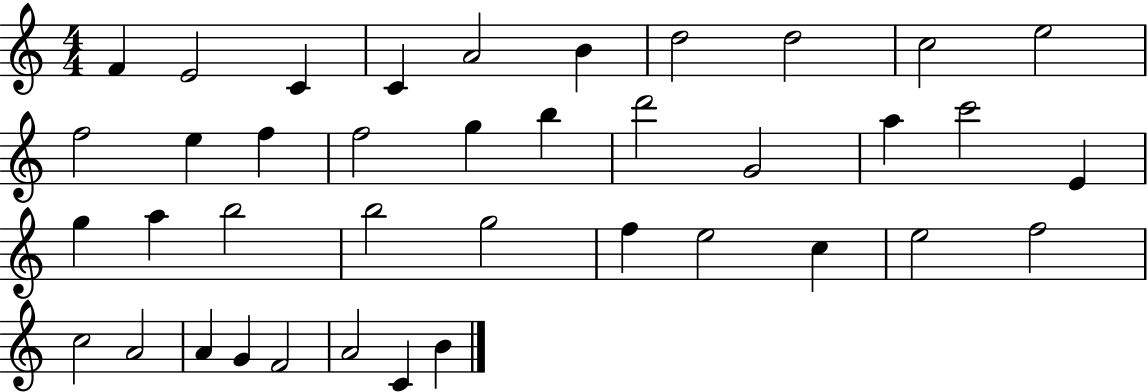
X:1
T:
M:4/4
L:1/8
K:C
F2 E4 C2 | C2 A4 B2 | d4 d4 | c4 e4 |
f4 e2 f2 | f4 g2 b2 | d'4 G4 | a2 c'4 E2 |
g2 a2 b4 | b4 g4 | f2 e4 c2 | e4 f4 |
c4 A4 | A2 G2 F4 | A4 C2 B2 |]